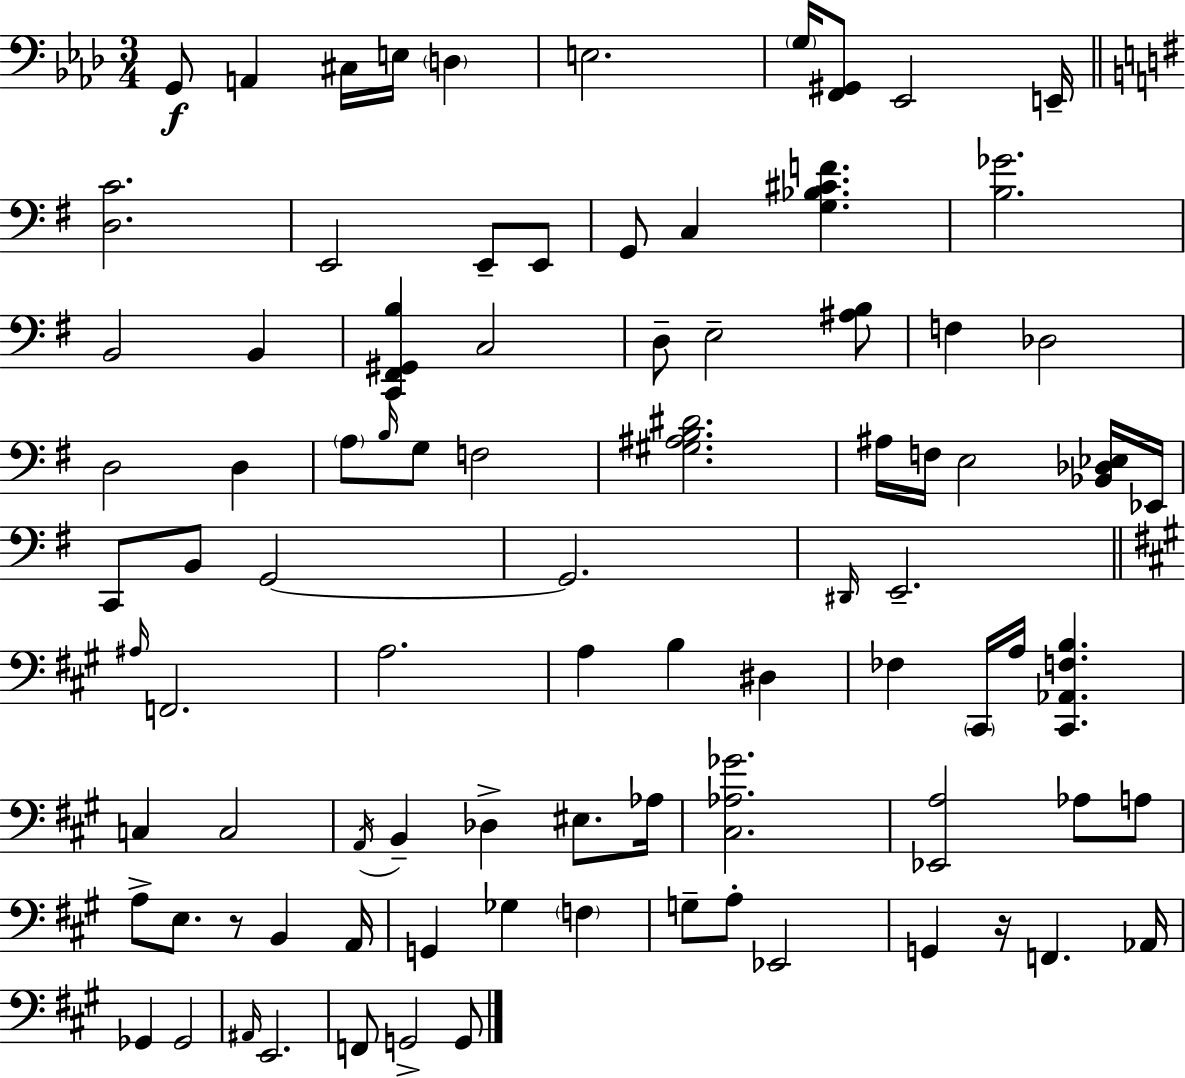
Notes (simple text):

G2/e A2/q C#3/s E3/s D3/q E3/h. G3/s [F2,G#2]/e Eb2/h E2/s [D3,C4]/h. E2/h E2/e E2/e G2/e C3/q [G3,Bb3,C#4,F4]/q. [B3,Gb4]/h. B2/h B2/q [C2,F#2,G#2,B3]/q C3/h D3/e E3/h [A#3,B3]/e F3/q Db3/h D3/h D3/q A3/e {B3/s} G3/e F3/h [G#3,A#3,B3,D#4]/h. A#3/s F3/s E3/h [Bb2,Db3,Eb3]/s Eb2/s C2/e B2/e G2/h G2/h. {D#2/s} E2/h. {A#3/s} F2/h. A3/h. A3/q B3/q D#3/q Fb3/q C#2/s A3/s [C#2,Ab2,F3,B3]/q. C3/q C3/h {A2/s} B2/q Db3/q E#3/e. Ab3/s [C#3,Ab3,Gb4]/h. [Eb2,A3]/h Ab3/e A3/e A3/e E3/e. R/e B2/q A2/s G2/q Gb3/q F3/q G3/e A3/e Eb2/h G2/q R/s F2/q. Ab2/s Gb2/q Gb2/h {A#2/s} E2/h. F2/e G2/h G2/e